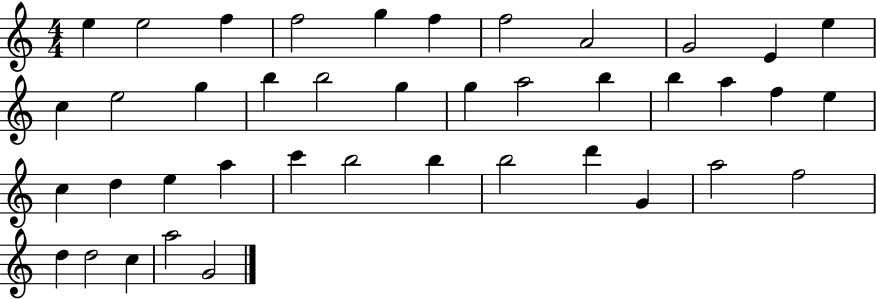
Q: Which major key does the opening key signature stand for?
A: C major